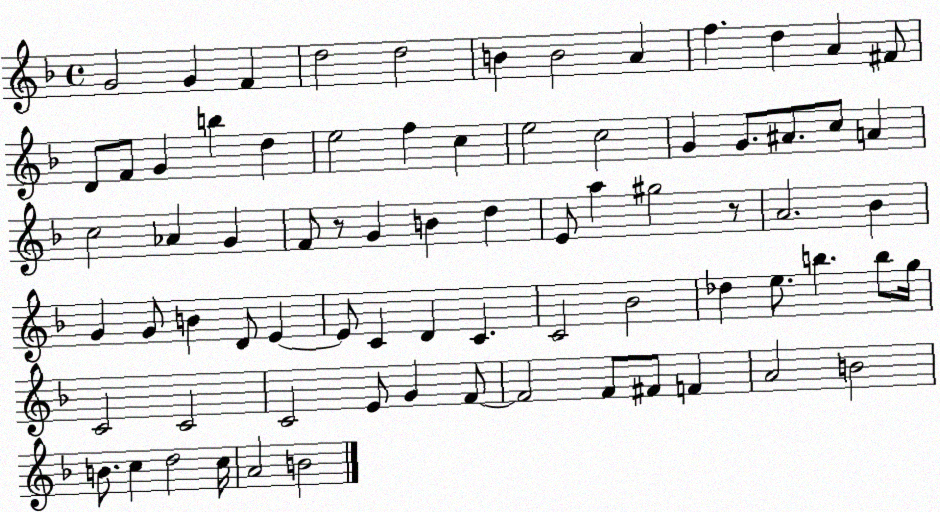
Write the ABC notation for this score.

X:1
T:
M:C
L:1/8
K:F
G4 G2 F2 | d4 d4 | =B2 =B4 A2 | f3 d2 A2 ^F |
D F G2 =b2 d2 | e4 f2 c2 | e4 c4 | G2 G3/2 ^A3/2 c =A2 |
c4 _A2 G2 | F z G2 =B2 d2 | E a2 ^g4 z | A6 B2 |
G2 G =B2 D E2- | E C2 D2 C3 | C4 B4 | _d2 e3/2 =b3 =b g/2 |
C4 C4 | C4 E G2 F- | F4 F ^F =F2 | A4 =B4 |
=B3/2 c2 d4 c/2 | A4 =B4 |]